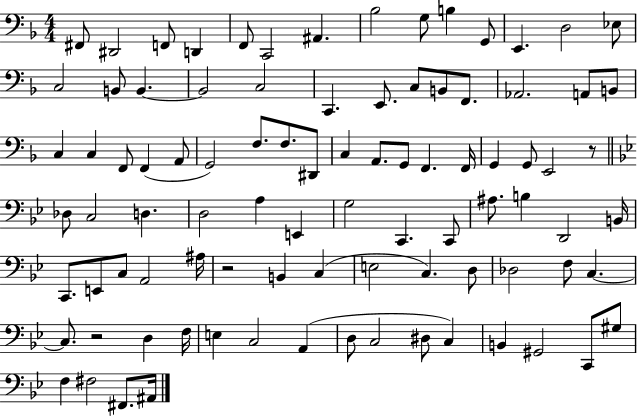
{
  \clef bass
  \numericTimeSignature
  \time 4/4
  \key f \major
  fis,8 dis,2 f,8 d,4 | f,8 c,2 ais,4. | bes2 g8 b4 g,8 | e,4. d2 ees8 | \break c2 b,8 b,4.~ | b,2 c2 | c,4. e,8. c8 b,8 f,8. | aes,2. a,8 b,8 | \break c4 c4 f,8 f,4( a,8 | g,2) f8. f8. dis,8 | c4 a,8. g,8 f,4. f,16 | g,4 g,8 e,2 r8 | \break \bar "||" \break \key bes \major des8 c2 d4. | d2 a4 e,4 | g2 c,4. c,8 | ais8. b4 d,2 b,16 | \break c,8. e,8 c8 a,2 ais16 | r2 b,4 c4( | e2 c4.) d8 | des2 f8 c4.~ | \break c8. r2 d4 f16 | e4 c2 a,4( | d8 c2 dis8 c4) | b,4 gis,2 c,8 gis8 | \break f4 fis2 fis,8. ais,16 | \bar "|."
}